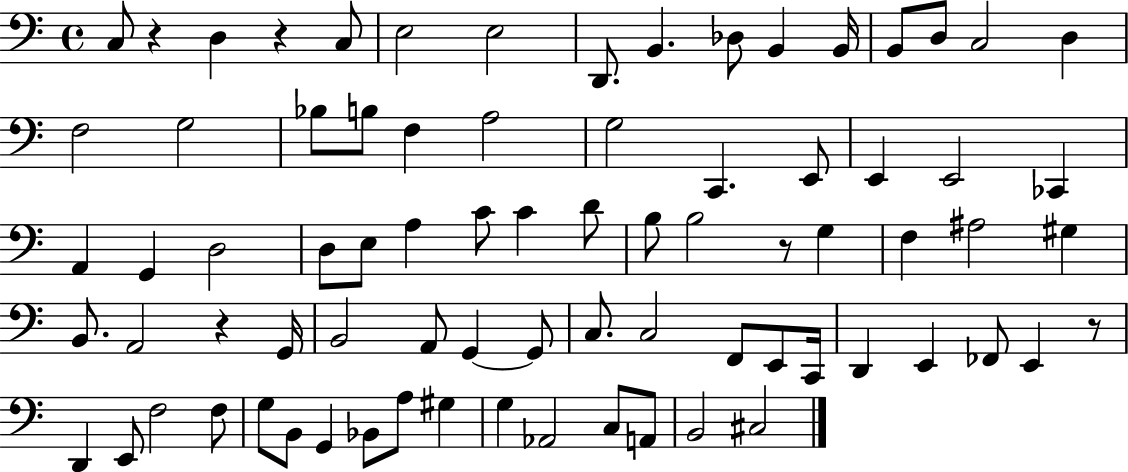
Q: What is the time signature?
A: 4/4